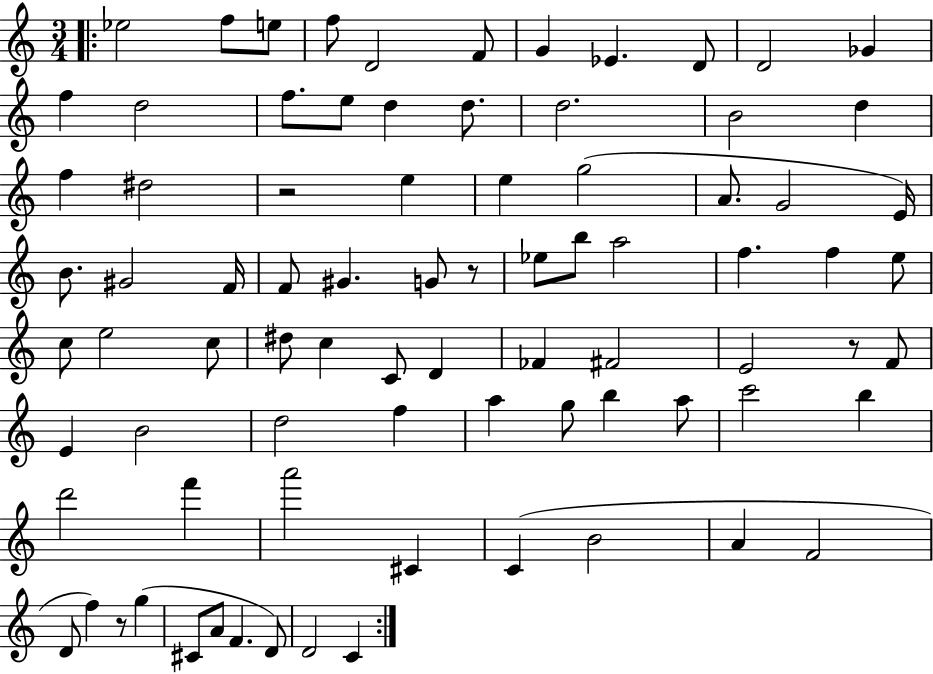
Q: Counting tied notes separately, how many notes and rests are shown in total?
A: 82